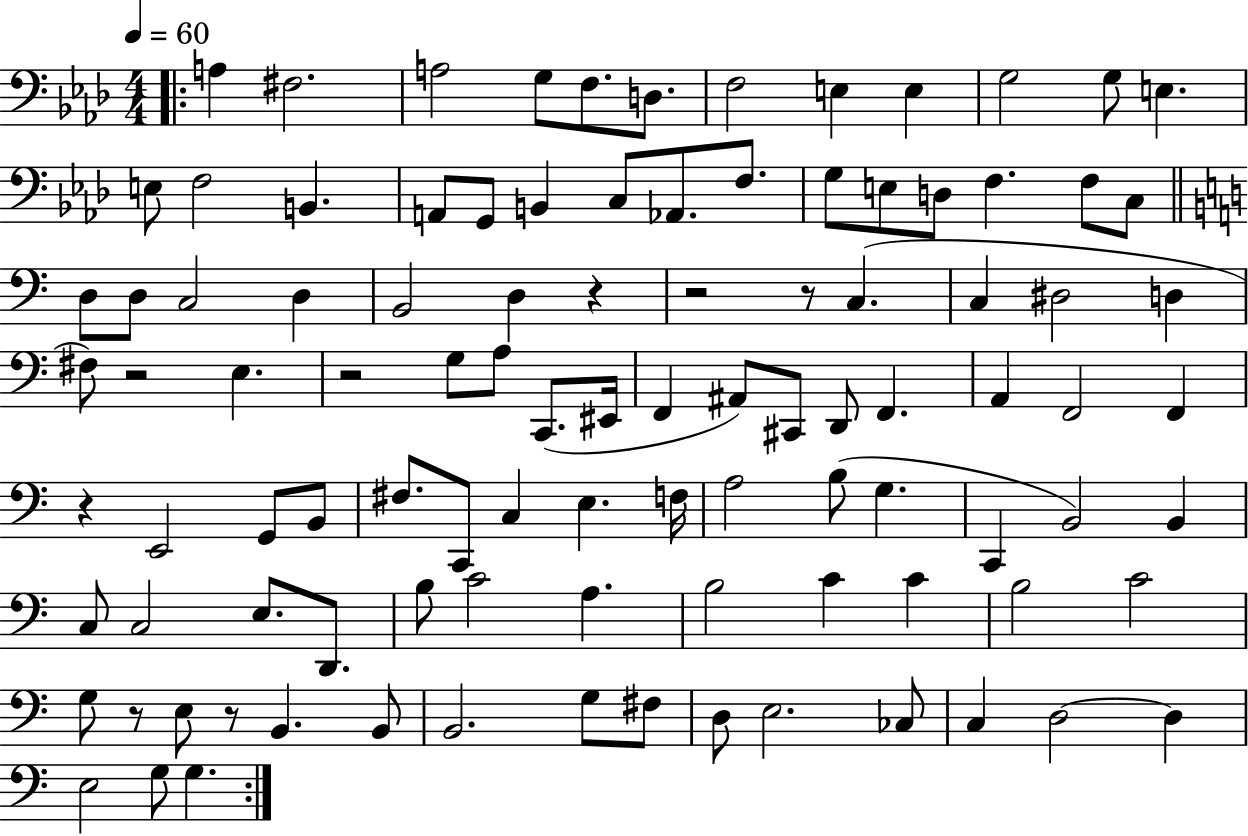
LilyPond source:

{
  \clef bass
  \numericTimeSignature
  \time 4/4
  \key aes \major
  \tempo 4 = 60
  \repeat volta 2 { \bar ".|:" a4 fis2. | a2 g8 f8. d8. | f2 e4 e4 | g2 g8 e4. | \break e8 f2 b,4. | a,8 g,8 b,4 c8 aes,8. f8. | g8 e8 d8 f4. f8 c8 | \bar "||" \break \key a \minor d8 d8 c2 d4 | b,2 d4 r4 | r2 r8 c4.( | c4 dis2 d4 | \break fis8) r2 e4. | r2 g8 a8 c,8.( eis,16 | f,4 ais,8) cis,8 d,8 f,4. | a,4 f,2 f,4 | \break r4 e,2 g,8 b,8 | fis8. c,8 c4 e4. f16 | a2 b8( g4. | c,4 b,2) b,4 | \break c8 c2 e8. d,8. | b8 c'2 a4. | b2 c'4 c'4 | b2 c'2 | \break g8 r8 e8 r8 b,4. b,8 | b,2. g8 fis8 | d8 e2. ces8 | c4 d2~ d4 | \break e2 g8 g4. | }
}